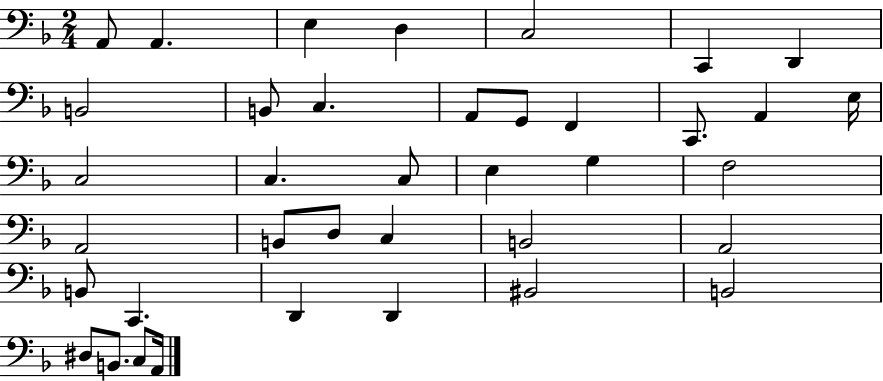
{
  \clef bass
  \numericTimeSignature
  \time 2/4
  \key f \major
  a,8 a,4. | e4 d4 | c2 | c,4 d,4 | \break b,2 | b,8 c4. | a,8 g,8 f,4 | c,8. a,4 e16 | \break c2 | c4. c8 | e4 g4 | f2 | \break a,2 | b,8 d8 c4 | b,2 | a,2 | \break b,8 c,4. | d,4 d,4 | bis,2 | b,2 | \break dis8 b,8. c8 a,16 | \bar "|."
}